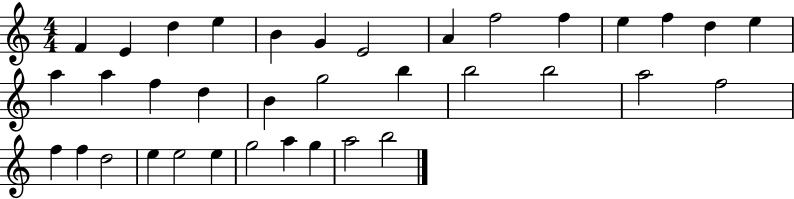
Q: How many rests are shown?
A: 0